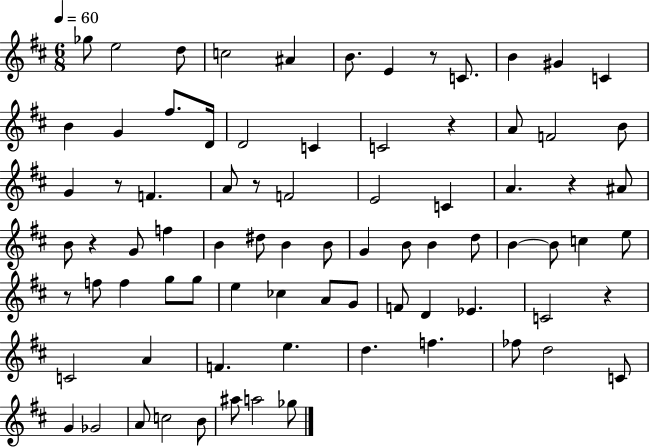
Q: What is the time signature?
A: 6/8